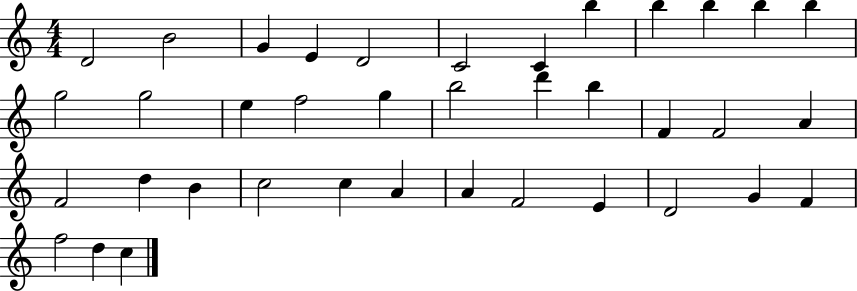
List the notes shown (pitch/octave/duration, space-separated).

D4/h B4/h G4/q E4/q D4/h C4/h C4/q B5/q B5/q B5/q B5/q B5/q G5/h G5/h E5/q F5/h G5/q B5/h D6/q B5/q F4/q F4/h A4/q F4/h D5/q B4/q C5/h C5/q A4/q A4/q F4/h E4/q D4/h G4/q F4/q F5/h D5/q C5/q